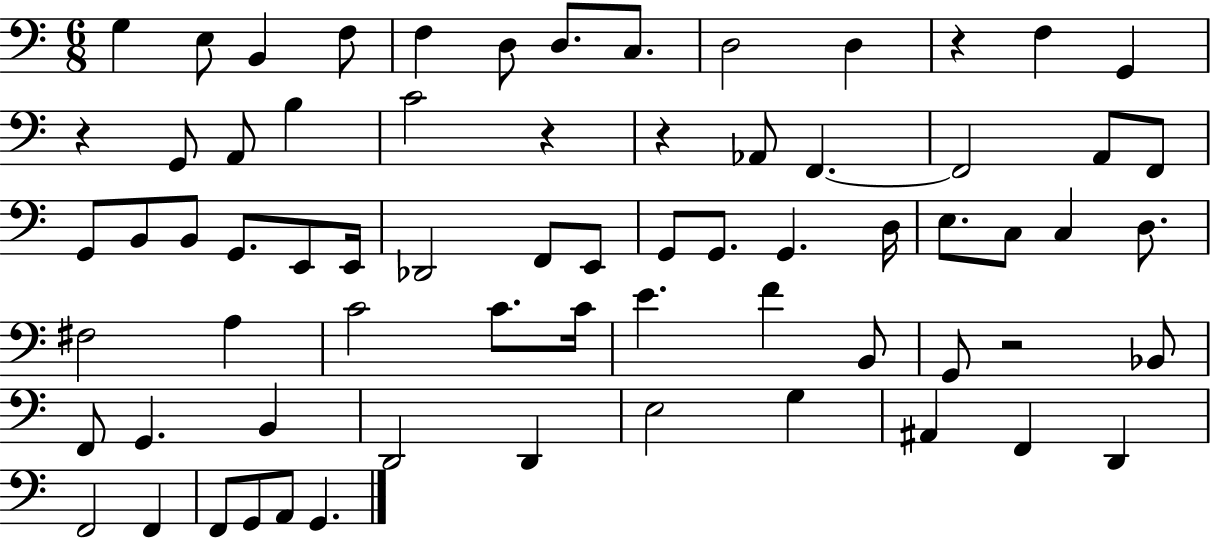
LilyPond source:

{
  \clef bass
  \numericTimeSignature
  \time 6/8
  \key c \major
  g4 e8 b,4 f8 | f4 d8 d8. c8. | d2 d4 | r4 f4 g,4 | \break r4 g,8 a,8 b4 | c'2 r4 | r4 aes,8 f,4.~ | f,2 a,8 f,8 | \break g,8 b,8 b,8 g,8. e,8 e,16 | des,2 f,8 e,8 | g,8 g,8. g,4. d16 | e8. c8 c4 d8. | \break fis2 a4 | c'2 c'8. c'16 | e'4. f'4 b,8 | g,8 r2 bes,8 | \break f,8 g,4. b,4 | d,2 d,4 | e2 g4 | ais,4 f,4 d,4 | \break f,2 f,4 | f,8 g,8 a,8 g,4. | \bar "|."
}